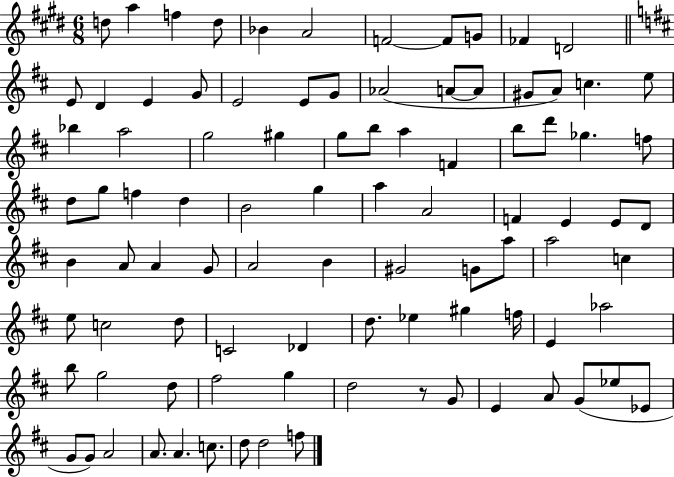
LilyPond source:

{
  \clef treble
  \numericTimeSignature
  \time 6/8
  \key e \major
  d''8 a''4 f''4 d''8 | bes'4 a'2 | f'2~ f'8 g'8 | fes'4 d'2 | \break \bar "||" \break \key b \minor e'8 d'4 e'4 g'8 | e'2 e'8 g'8 | aes'2( a'8~ a'8 | gis'8 a'8) c''4. e''8 | \break bes''4 a''2 | g''2 gis''4 | g''8 b''8 a''4 f'4 | b''8 d'''8 ges''4. f''8 | \break d''8 g''8 f''4 d''4 | b'2 g''4 | a''4 a'2 | f'4 e'4 e'8 d'8 | \break b'4 a'8 a'4 g'8 | a'2 b'4 | gis'2 g'8 a''8 | a''2 c''4 | \break e''8 c''2 d''8 | c'2 des'4 | d''8. ees''4 gis''4 f''16 | e'4 aes''2 | \break b''8 g''2 d''8 | fis''2 g''4 | d''2 r8 g'8 | e'4 a'8 g'8( ees''8 ees'8 | \break g'8 g'8) a'2 | a'8. a'4. c''8. | d''8 d''2 f''8 | \bar "|."
}